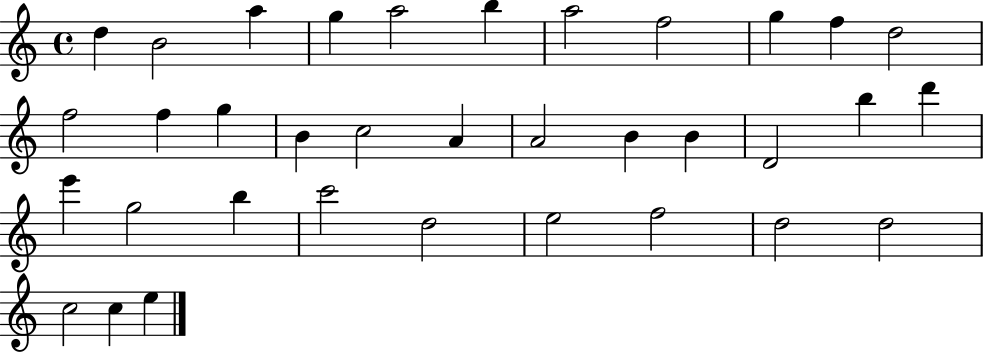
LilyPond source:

{
  \clef treble
  \time 4/4
  \defaultTimeSignature
  \key c \major
  d''4 b'2 a''4 | g''4 a''2 b''4 | a''2 f''2 | g''4 f''4 d''2 | \break f''2 f''4 g''4 | b'4 c''2 a'4 | a'2 b'4 b'4 | d'2 b''4 d'''4 | \break e'''4 g''2 b''4 | c'''2 d''2 | e''2 f''2 | d''2 d''2 | \break c''2 c''4 e''4 | \bar "|."
}